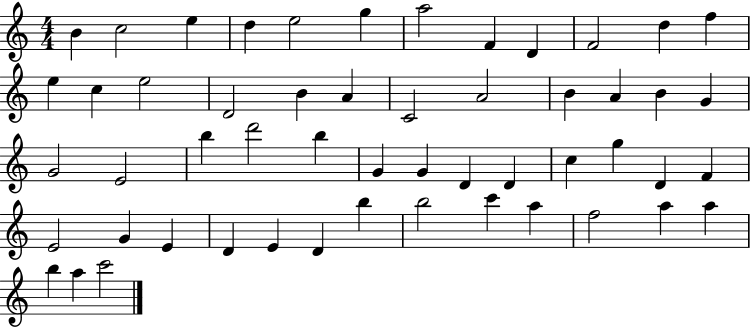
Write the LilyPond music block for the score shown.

{
  \clef treble
  \numericTimeSignature
  \time 4/4
  \key c \major
  b'4 c''2 e''4 | d''4 e''2 g''4 | a''2 f'4 d'4 | f'2 d''4 f''4 | \break e''4 c''4 e''2 | d'2 b'4 a'4 | c'2 a'2 | b'4 a'4 b'4 g'4 | \break g'2 e'2 | b''4 d'''2 b''4 | g'4 g'4 d'4 d'4 | c''4 g''4 d'4 f'4 | \break e'2 g'4 e'4 | d'4 e'4 d'4 b''4 | b''2 c'''4 a''4 | f''2 a''4 a''4 | \break b''4 a''4 c'''2 | \bar "|."
}